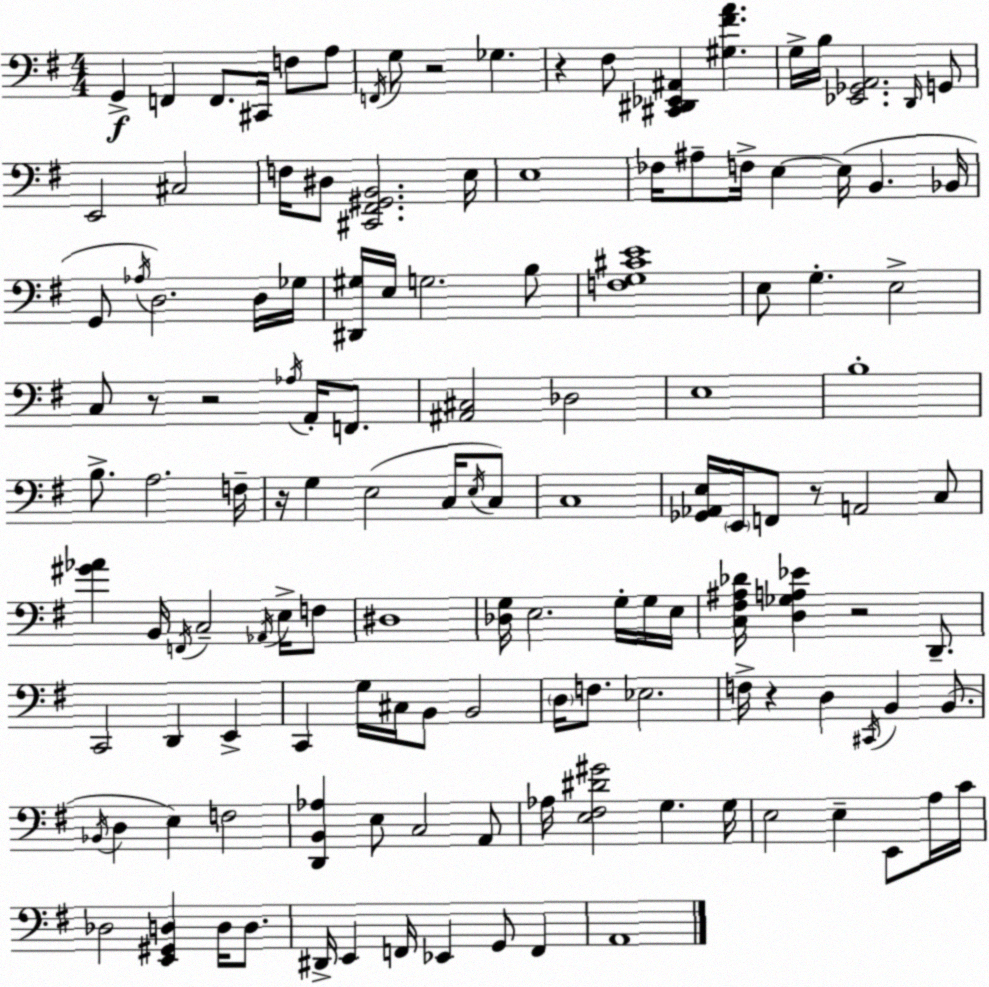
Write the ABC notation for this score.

X:1
T:
M:4/4
L:1/8
K:Em clef=bass
!f!!accent!G,,2 =F,,2 =F,,3/2 ^C,,/2 =F, A, | {/=F,,/2} G, z4 _G,3 | z2 F, [^C,,^D,,_E,,^A,,]2 [^G,F=A]3 | !accent!G,/2 B,/2 [_E,,_G,,A,,]6 {D,,/2} =G,, |
E,,4 ^C,4 | =F,/2 ^D, [^C,,^F,,^G,,B,,]6 E,/2 | E,8 | _F,/2 !tenuto!^A, !accent!=F,/2 E,2- (E,/2 B,,3 _B,,/2 |
G,, {/_A,/2} D,6) D,/2 _G,/2 | [^D,,^G,]/2 E,/2 =G,6 B, | [=F,G,^CE]8 | E, .G,3 !accent!E,4 |
C, z z4 {/_A,/2} .=A,,/2 =F,,3/2 | [^A,,^C,]4 _D,4 | E,8 | .B,8 |
!accent!B,3/2 A,6 !tenuto!=F,/2 | z/2 G,2 (E,4 C,/2 {/E,/2} C,) | C,8 | [_G,,_A,,E,]/2 E,,/2 =F,, z =A,,4 C, |
[^G_A]2 B,,/2 {/=F,,/2} !tenuto!C,4 {/_A,,/2} !accent!E,/2 =F, | ^D,8 | [_D,G,]/2 E,6 .G,/2 G,/2 E,/2 | [C,F,^A,_D]/2 [=D,_G,=A,_E]2 z4 !tenuto!=D,,3/2 |
C,,4 D,,2 !accent!E,,2 | C,,2 G,/2 ^C,/2 B,, B,,4 | D,/2 =F,3/2 _E,6 | !accent!=F,/2 z2 D,2 {/^C,,/2} B,,2 (B,,3/2 |
{/_B,,/2} D,2 E,2) =F,4 | [D,,B,,_A,]2 E, C,4 =A,, | _A,/2 [E,F,^D^G]4 =G,3 =G,/2 | E,4 !tenuto!E,2 E,, A,/2 C/2 |
_D,4 [E,,^G,,=D,]2 =D,/2 =D,3/2 | !accent!^D,,/2 E,,2 =F,,/2 _E,,2 G,, =F,,2 | A,,8 |]